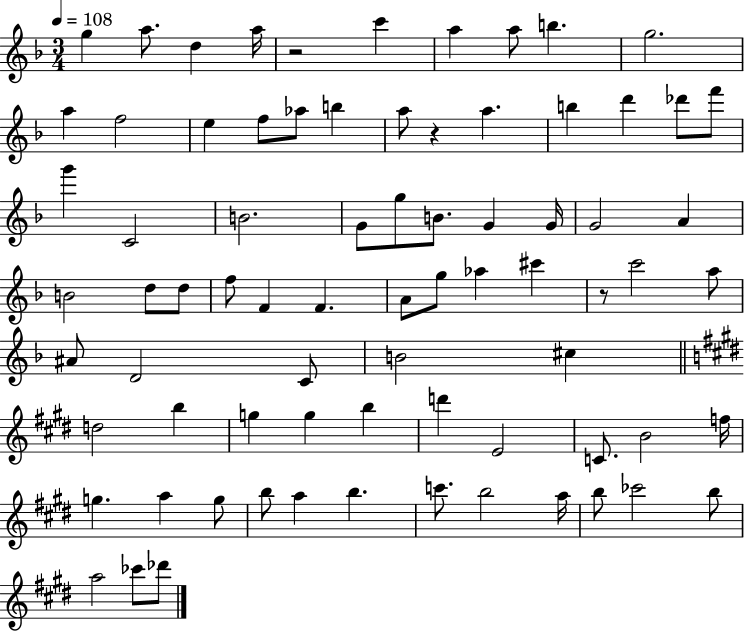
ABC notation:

X:1
T:
M:3/4
L:1/8
Q:1/4=108
K:F
g2 a3/2 d2 a/2 | z4 c'2 | a2 a =b3 | g6 |
a2 f4 | e2 f _a =b2 | a z2 a3 | =b2 d'2 _d' f' |
g'2 C4 | =B6 | G g =B3/2 G2 G/2 | G4 A2 |
=B4 d d | f F2 F3 | A g _a2 ^c'2 | z c'4 a |
^A D4 C | =B4 ^c2 ||
K:E
=d4 b2 | =g2 =g2 b2 | =d'2 E4 | =C3/2 B4 =f/2 |
=g3 a2 =g | b a2 b3 | =c'3/2 b4 a/2 | b _c'4 b |
a4 _c' _d' |]